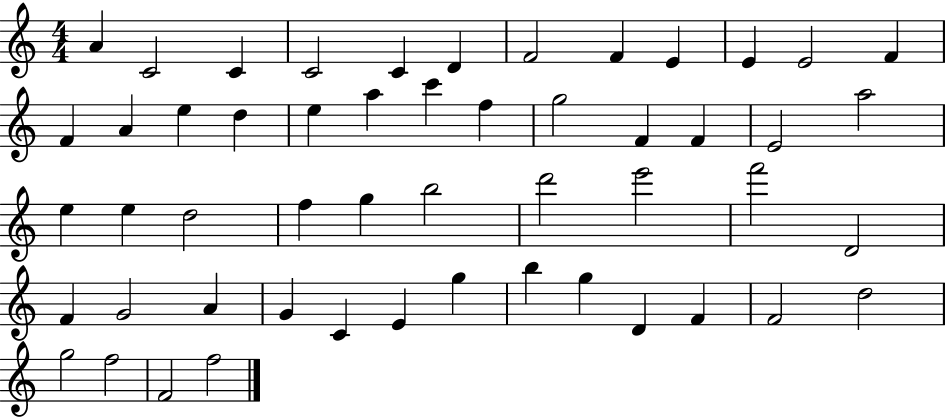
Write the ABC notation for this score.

X:1
T:
M:4/4
L:1/8
K:C
A2 C4 C2 | C4 C2 D2 | F4 F2 E2 | E2 E4 F2 |
F2 A2 e2 d2 | e2 a2 c'2 f2 | g4 F2 F2 | E4 a4 |
e2 e2 d4 | f2 g2 b4 | d'4 e'4 | f'4 D4 |
F2 G4 A2 | G2 C2 E2 g2 | b2 g2 D2 F2 | F4 d4 |
g4 f4 | F4 f4 |]